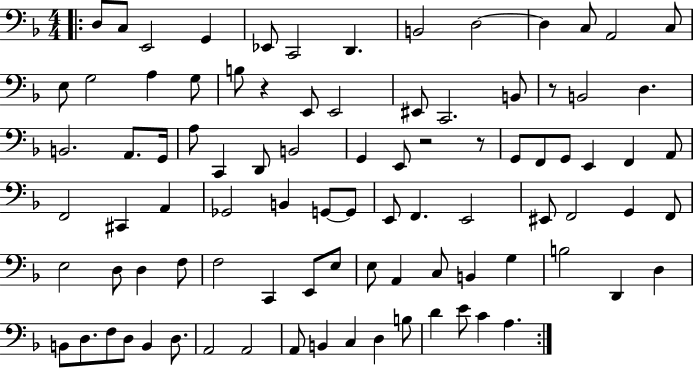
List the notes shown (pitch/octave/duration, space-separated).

D3/e C3/e E2/h G2/q Eb2/e C2/h D2/q. B2/h D3/h D3/q C3/e A2/h C3/e E3/e G3/h A3/q G3/e B3/e R/q E2/e E2/h E#2/e C2/h. B2/e R/e B2/h D3/q. B2/h. A2/e. G2/s A3/e C2/q D2/e B2/h G2/q E2/e R/h R/e G2/e F2/e G2/e E2/q F2/q A2/e F2/h C#2/q A2/q Gb2/h B2/q G2/e G2/e E2/e F2/q. E2/h E#2/e F2/h G2/q F2/e E3/h D3/e D3/q F3/e F3/h C2/q E2/e E3/e E3/e A2/q C3/e B2/q G3/q B3/h D2/q D3/q B2/e D3/e. F3/e D3/e B2/q D3/e. A2/h A2/h A2/e B2/q C3/q D3/q B3/e D4/q E4/e C4/q A3/q.